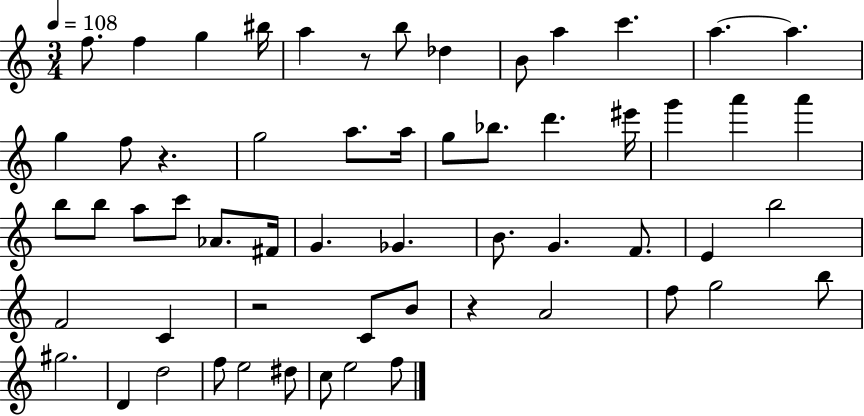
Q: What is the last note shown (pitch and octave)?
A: F5